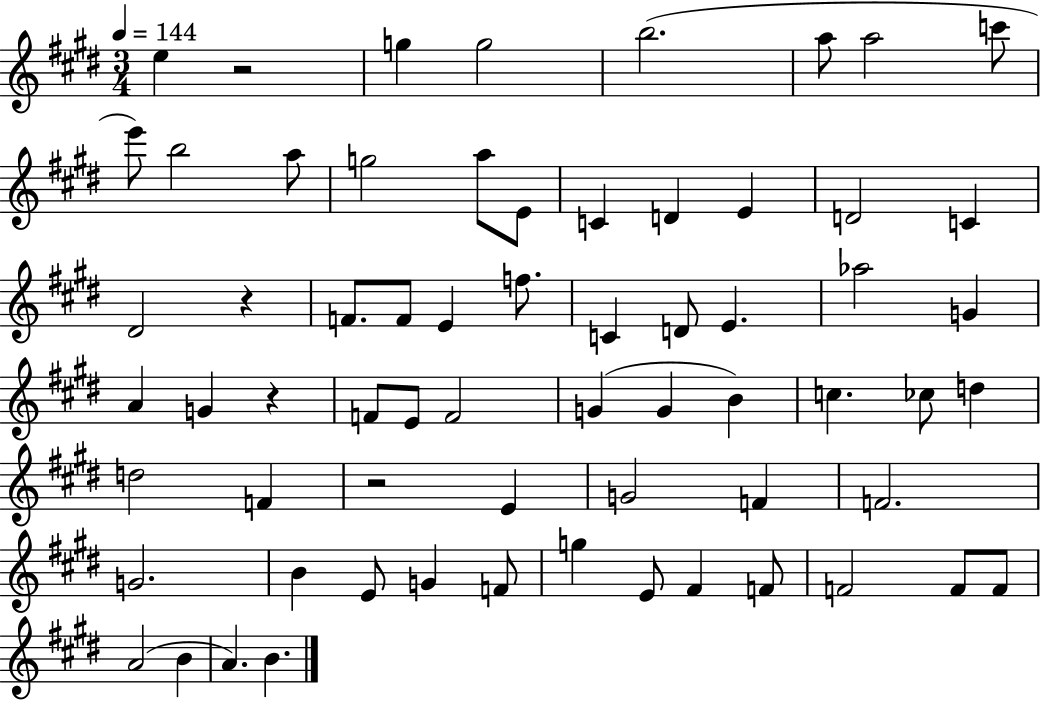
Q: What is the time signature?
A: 3/4